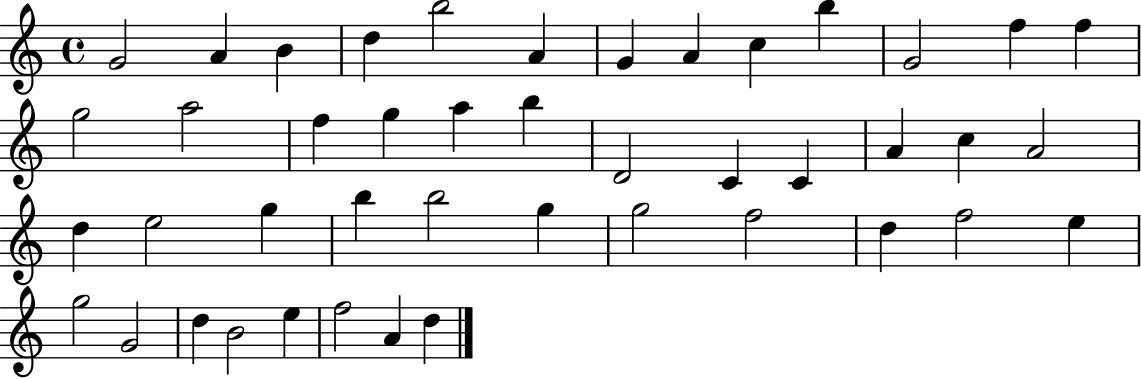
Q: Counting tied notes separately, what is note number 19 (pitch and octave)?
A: B5